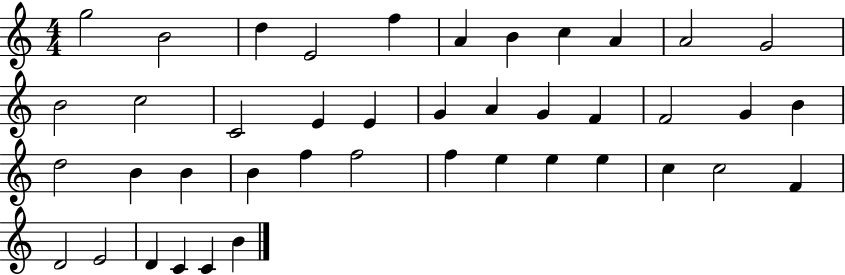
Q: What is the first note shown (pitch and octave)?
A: G5